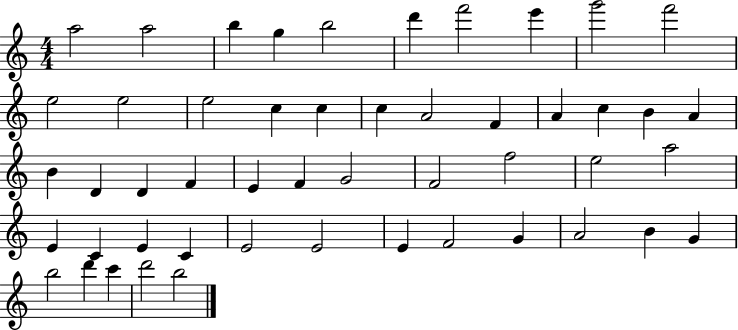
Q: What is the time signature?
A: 4/4